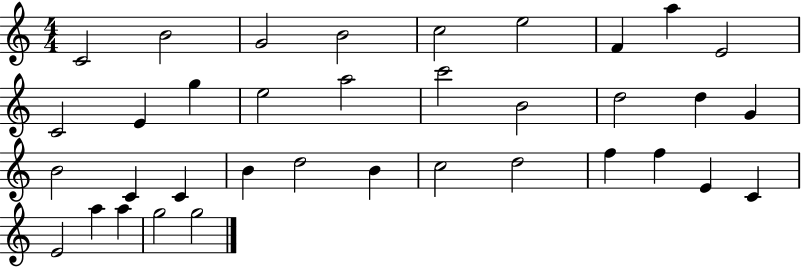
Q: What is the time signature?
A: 4/4